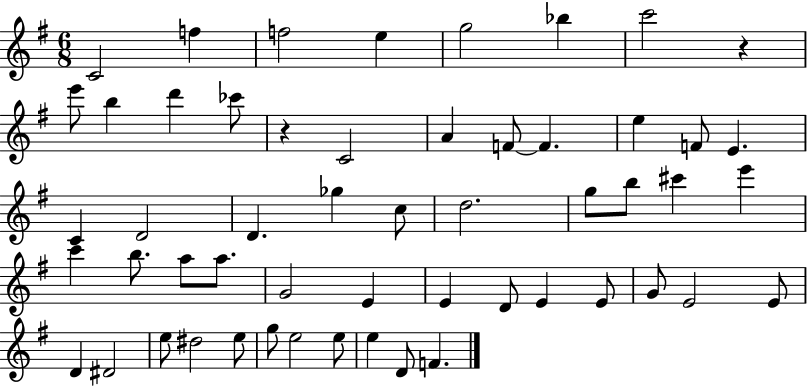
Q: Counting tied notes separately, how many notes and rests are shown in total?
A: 54